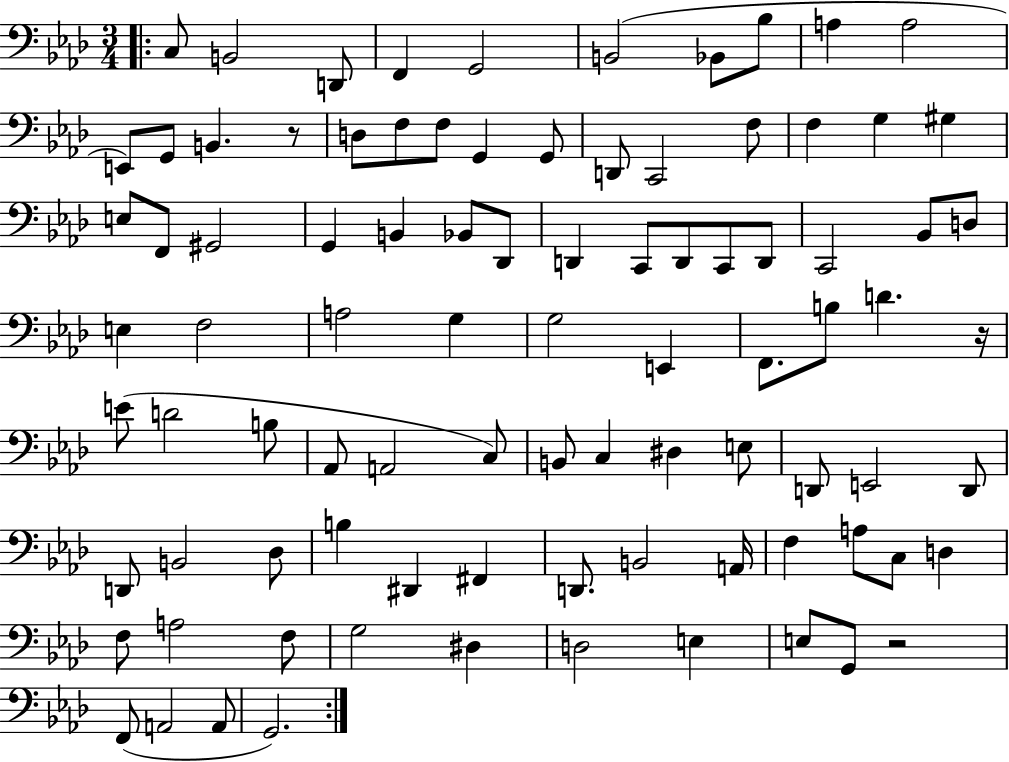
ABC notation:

X:1
T:
M:3/4
L:1/8
K:Ab clef=bass
|: C, =B,,4 =D,, | F,,2 G,,4 | (=B,,4 _B,, _B, | =A,2 =A,4 |
=E,,) G,, =B,,3 z | =D, F, F, G,,2 G,, | =D,, C,,4 F, | F,2 G,2 ^G,2 |
=E, F,, ^G,,4 | G,,2 =B,,2 _B,, D,, | =D,,2 C,, =D,, C,, =D,, | C,,4 B,, =D, |
=E,2 F,4 | =A,4 G,2 | G,4 =E,,2 | F,,3/2 =B, =D3 z/2 |
(=E =D4 =B, | A,, =A,,4 C,) | =B,, C,2 ^D,2 =E, | =D,, =E,,4 =D,, |
=D,, =B,,4 _D, | =B,2 ^D,,2 ^F,,2 | =D,,3/2 =B,,4 =A,,/2 | F,2 =A, C, =D,2 |
F, =A,4 F, | G,4 ^D,2 | =D,4 =E,2 | =E, G,, z4 |
(F,, =A,,4 =A,, | G,,6) :|